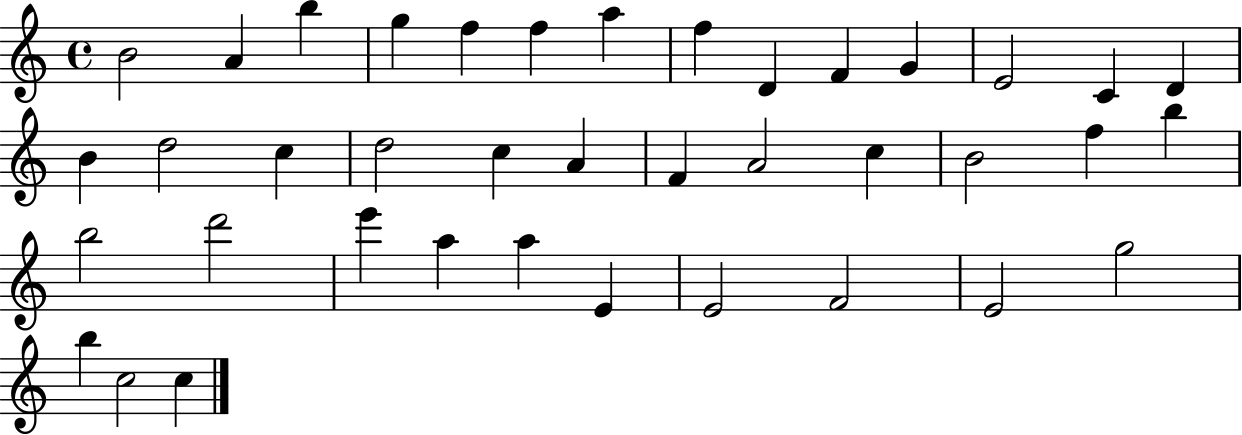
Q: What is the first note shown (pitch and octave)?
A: B4